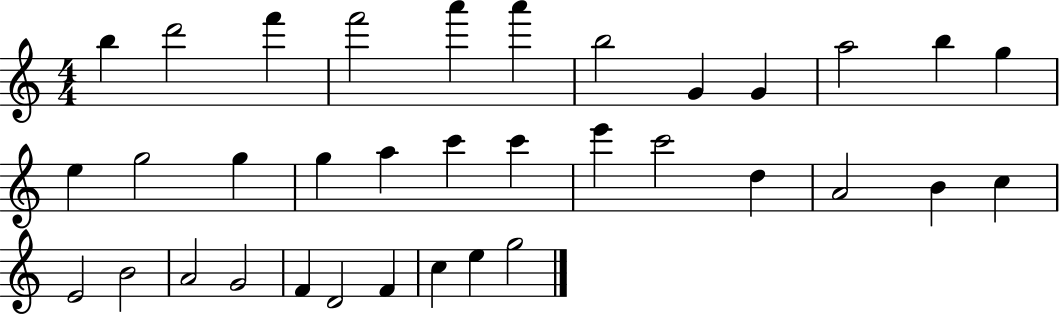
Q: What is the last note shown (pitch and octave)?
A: G5